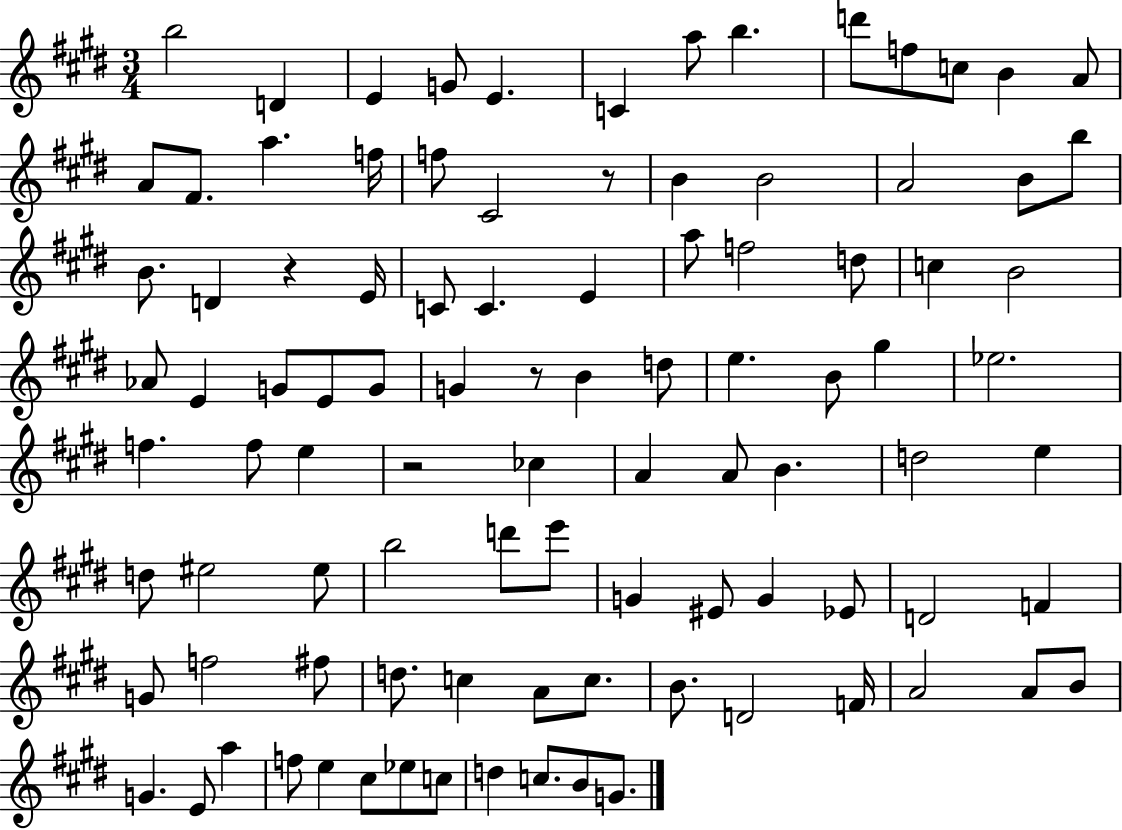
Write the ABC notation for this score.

X:1
T:
M:3/4
L:1/8
K:E
b4 =D2 | E2 =G E3 | =C2 a b3 | =d' =f =c B2 A |
A F3/2 a3 =f/2 | =f C4 z | B2 B4 | A4 B b |
B3/2 =D2 z2 E/2 | =C =C3 E2 | a =f4 =d | =c2 B4 |
_A E2 =G E =G | =G2 z B2 =d | e3 B g2 | _e6 |
=f3 =f e2 | z4 _c2 | A2 A B3 | =d4 e2 |
=d ^e4 ^e | b4 =d' e' | =G2 ^E =G2 _E | =D4 =F2 |
=G =f4 ^f | =d3/2 =c2 A =c3/2 | B3/2 =D4 =F/2 | A4 A B |
=G3 E a2 | =f e2 c _e =c | =d2 =c3/2 B =G3/2 |]